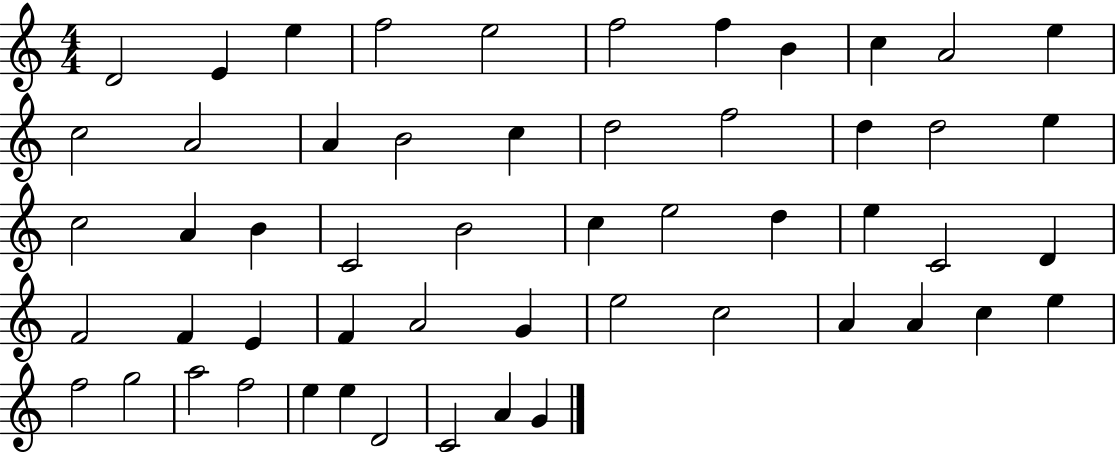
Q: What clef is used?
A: treble